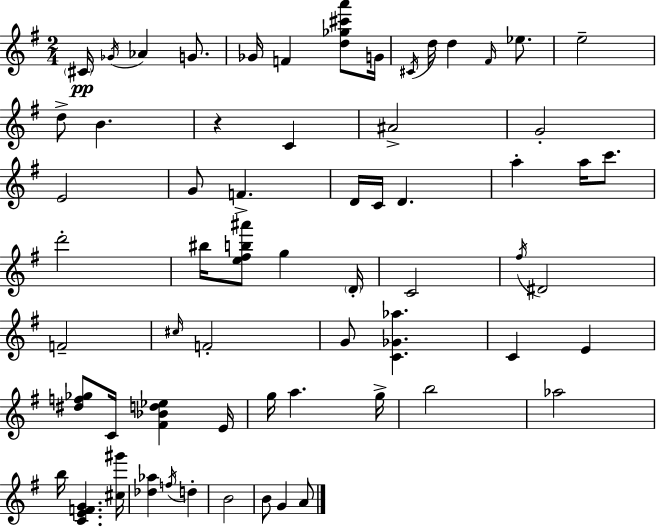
X:1
T:
M:2/4
L:1/8
K:Em
!pp!^C/2 {/_G/2} _A2 =G3/2 | _G/2 =F2 [d_g^c'a'] =G/2 | {/^C/2} d/2 d2 {F/2} _e3/2 | !tenuto!e4 |
!accent!d B3 | z2 C2 | !accent!^A4 | .G4 |
E4 | G !accent!=F3 | D/2 C/2 D3 | .a2 a/2 c'3/2 |
.d'4 | ^b/2 [ef=b^a'] g2 .D/2 | C4 | {/f/2} ^D4 |
!tenuto!=F4 | {^c/2} .=F4 | G [C_G_a]3 | C2 E2 |
[^d=f_g] C/2 [^F_B=d_e]2 =E/2 | g/2 a3 !accent!g/2 | b4 | _a4 |
b/2 [CE=FG]3 [^c^g']/2 | [_d_a]2 {/=f/2} .=d2 | B4 | B G2 A |]